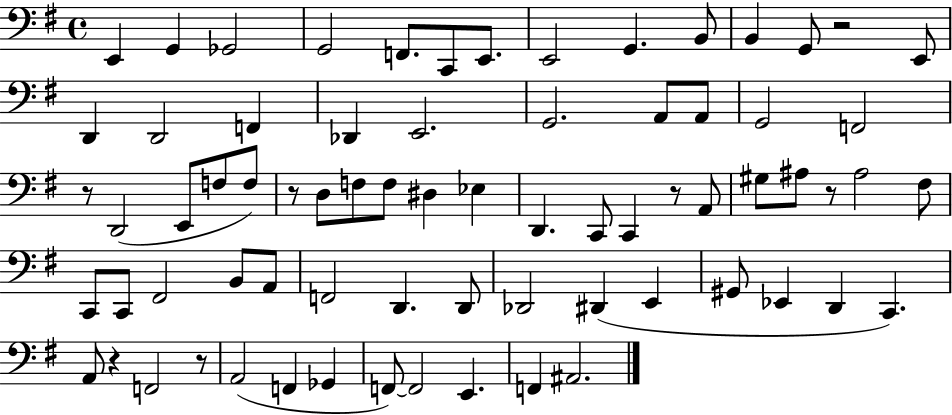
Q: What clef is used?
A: bass